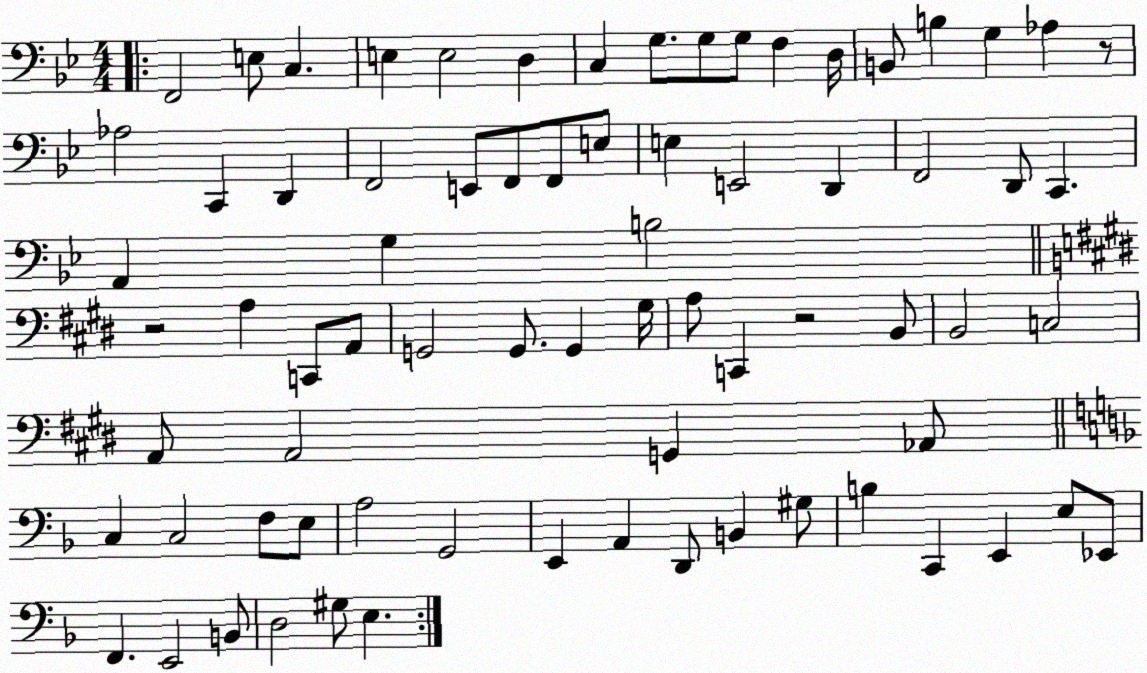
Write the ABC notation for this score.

X:1
T:
M:4/4
L:1/8
K:Bb clef=bass
|: F,,4 =E, C,3 | =E,2 =E,4 D,2 | C,2 G,3/2 G, G, F,2 D,/2 | =B,, =B,2 G,2 _A,2 z |
_A,4 C,,2 D,,2 | F,,4 =E,, F,, F,, =E, | =E,2 =E,,4 D,,2 | F,,4 D,, C,,3 |
A,,2 G,2 =B,4 ||
K:E clef=bass
z4 A,2 =C,, A,, | =G,,4 =G,,3/2 =G,,2 ^G,/2 | A, =C,,2 z4 B,, | B,,4 =C,4 |
A,, A,,4 =G,,2 _A,, ||
K:F clef=bass
C,2 C,4 F, E, | A,4 G,,4 | E,,2 A,,2 D,, =B,,2 ^G, | =B,2 C,,2 E,,2 E, _E,, |
F,,3 E,,4 =B,, | D,4 ^G, E,3 :|